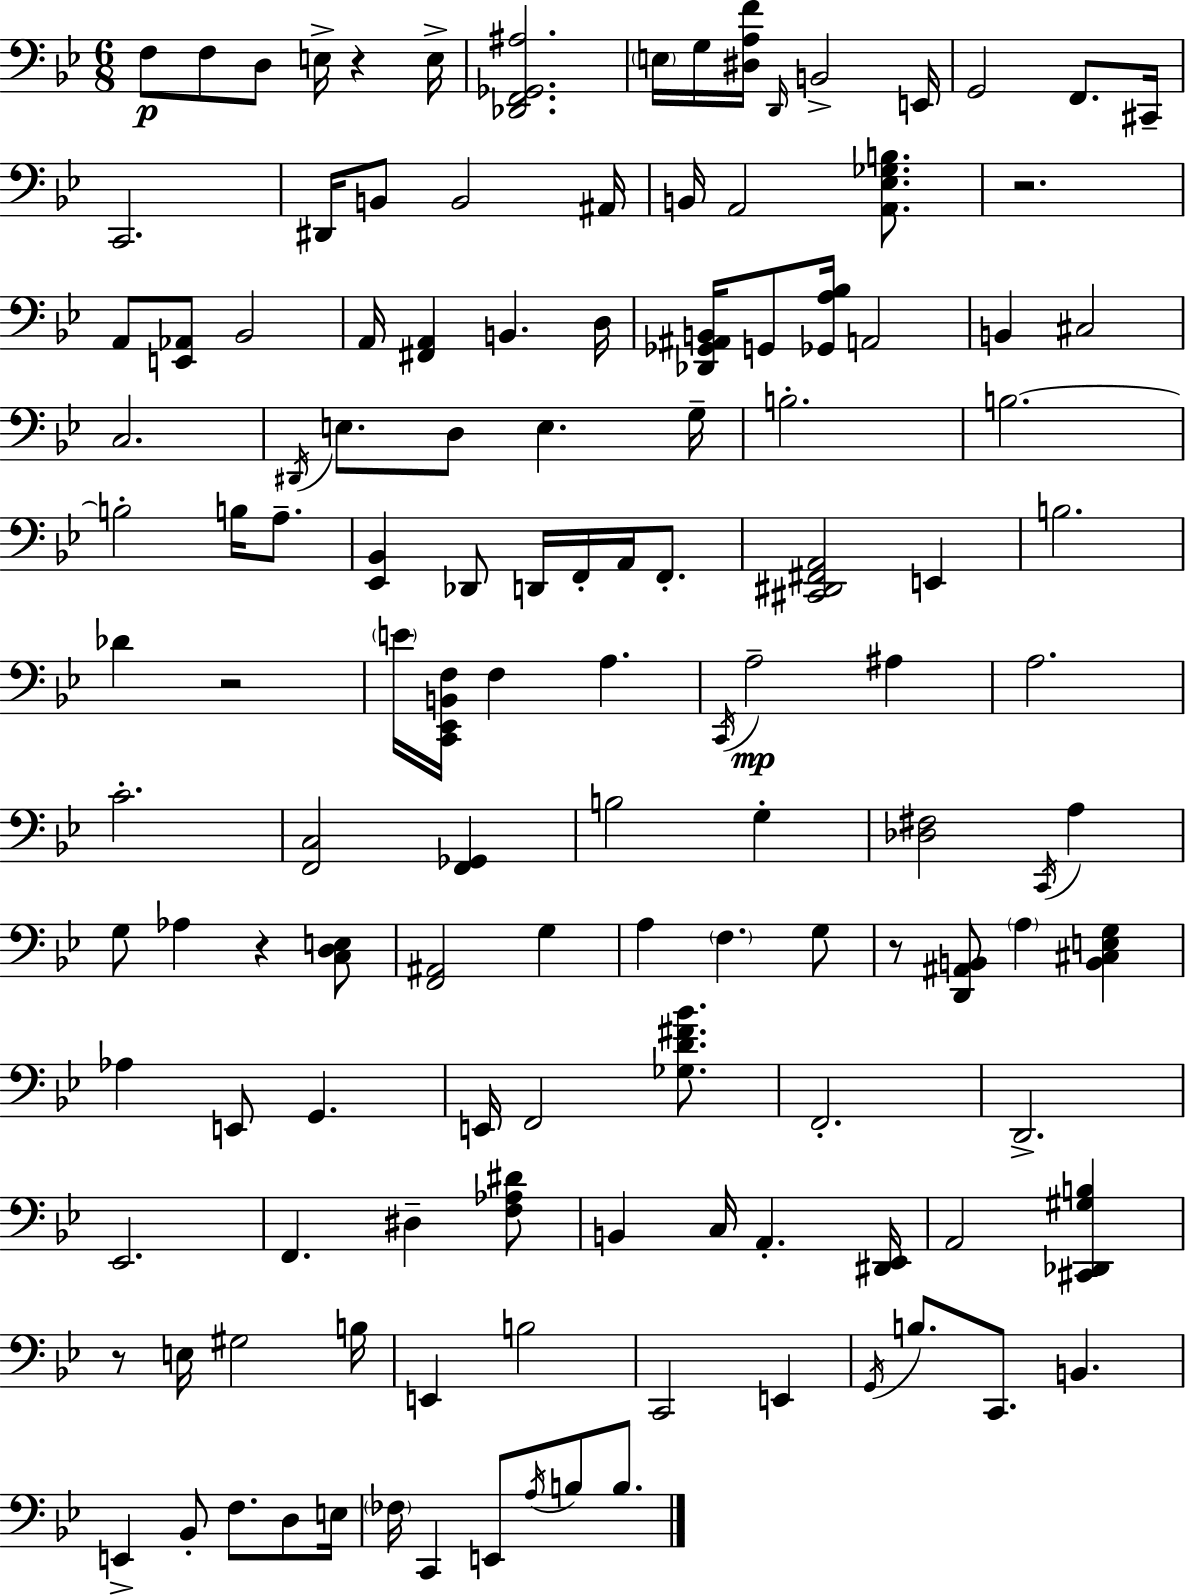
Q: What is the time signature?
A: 6/8